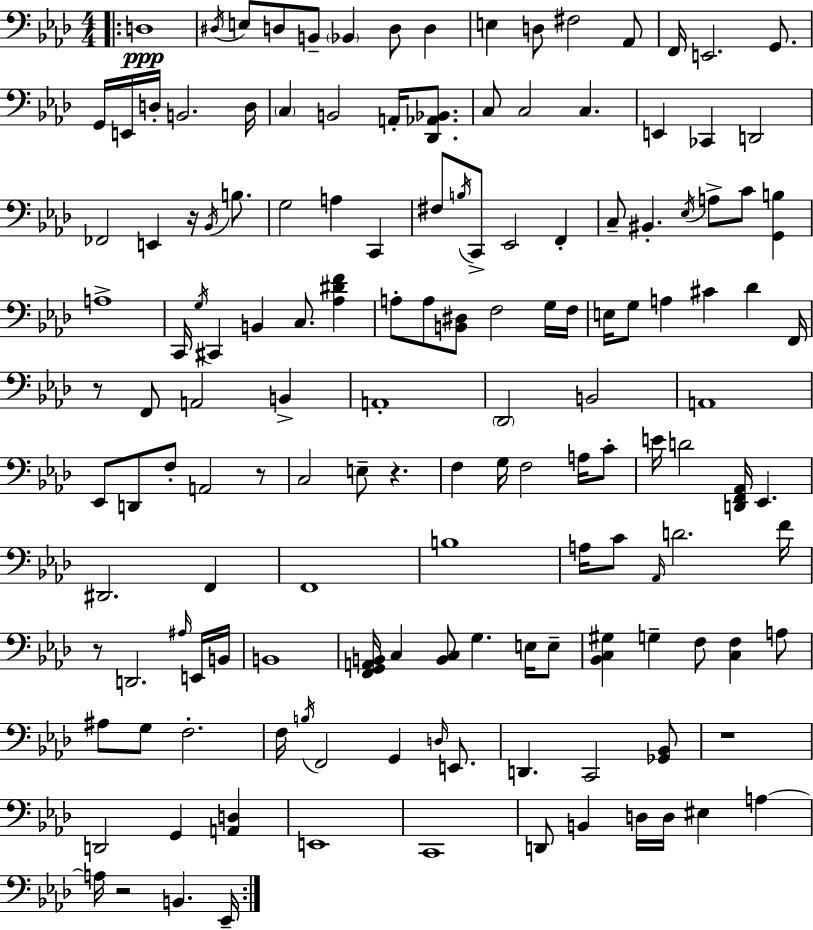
X:1
T:
M:4/4
L:1/8
K:Ab clef=bass
|: !ppp!=D,8 | {/^D,/2} =E, =D, !tenuto!=B,, _B,,2 =D, =D,2 | =E,2 =D, ^F,4 A,, | F,,/2 =E,,6 G,,3/2 |
G,,/2 =E,,/2 .=D,/2 =B,,6 =D,/2 | C,2 =B,,4 .=A,,/2 [D,,_A,,_B,,]3/2 | C, C,4 C,3 | =E,,2 _C,,2 =D,,4 |
_F,,4 =E,,2 z/2 {/B,,/2} =B,3/2 | G,4 =A,2 C,,2 | ^F, {/=B,/2} !accent!C,, E,,4 .=F,,2 | !tenuto!C, .^B,,3 {/E,/2} !accent!=A, C [G,,=B,]2 |
!accent!=A,8 | C,,/2 {/G,/2} ^C,,2 =B,,2 =C,3/2 [A,^DF]2 | .=A, =A, [=B,,^D,] F,4 G,/2 F,/2 | =E,/2 G, =A,2 ^C2 D2 F,,/2 |
z F,, =A,,4 !accent!=B,,2 | .=A,,8 | D,,4 =B,,4 | =A,,8 |
E,, =D,, .F, =A,,4 z | C,4 !tenuto!=E, z3 | F,2 G,/2 F,4 =A,/2 .C | =E/2 =D4 [=D,,F,,A,,]/2 _E,,3 |
^D,,6 F,,2 | F,,8 | =B,8 | =A,/2 C {_A,,/2} =D6 F/2 |
z =D,,6 {^A,/2} =E,,/2 =B,,/2 | =B,,8 | [F,,G,,=A,,=B,,]/2 C,2 [=B,,C,] G,3 =E,/2 !tenuto!=E, | [B,,C,^G,]2 !tenuto!=G,2 F, [C,F,]2 =A, |
^A, G, .F,6 | F,/2 {/=B,/2} F,,4 G,,2 {=D,/2} =E,,3/2 | =D,,3 C,,4 [_G,,B,,] | z8 |
=D,,4 G,,2 [=A,,=D,]2 | =E,,8 | C,,8 | =D,, =B,,2 =D,/2 =D,/2 ^E,2 =A,2- |
=A,/2 z4 =B,,3 !tenuto!E,,/2 :|